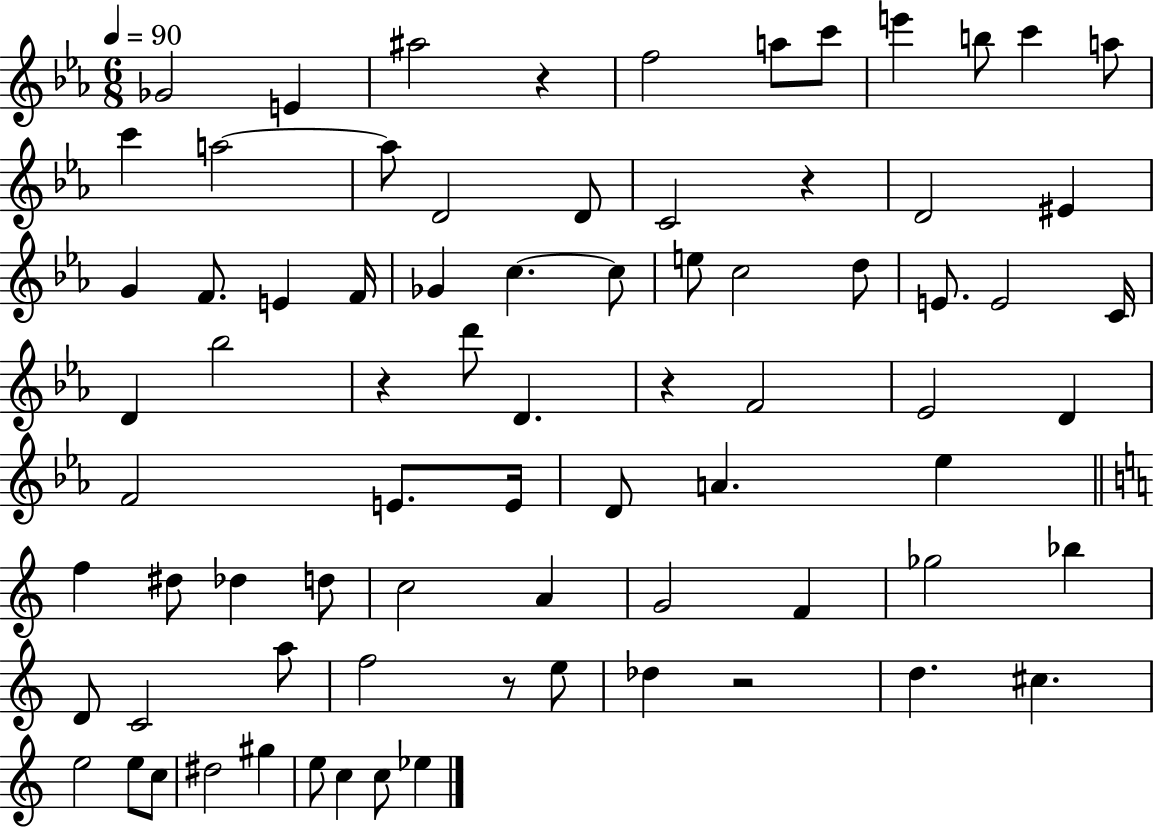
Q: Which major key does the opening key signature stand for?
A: Eb major